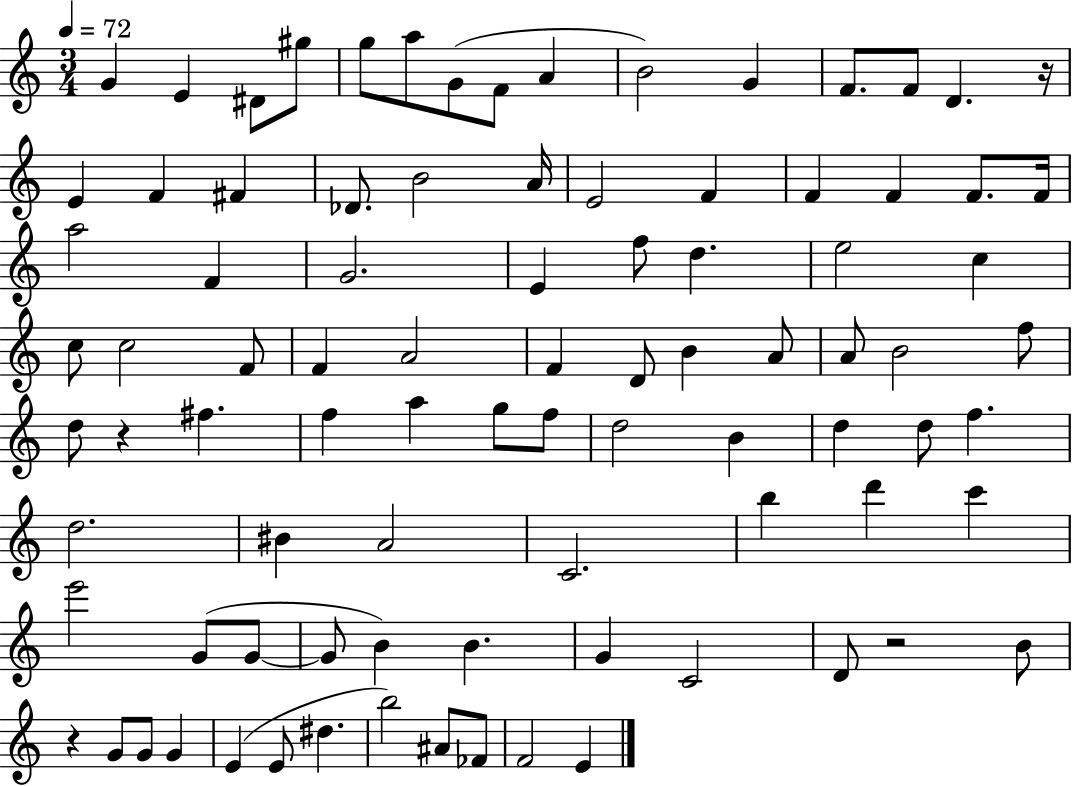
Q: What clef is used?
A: treble